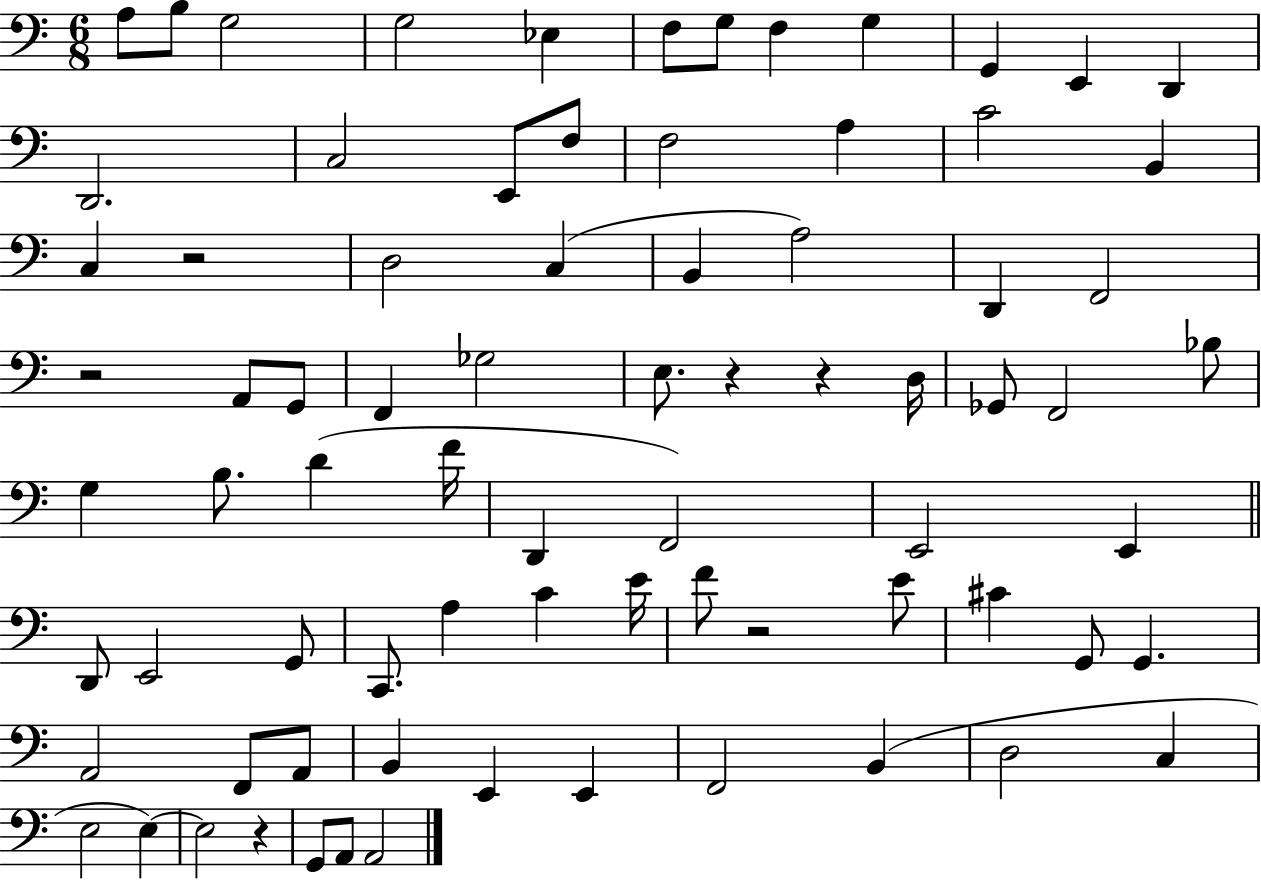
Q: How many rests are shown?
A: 6